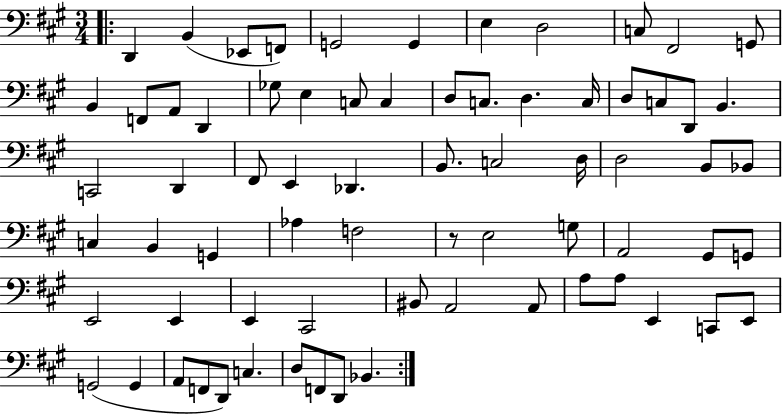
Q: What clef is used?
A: bass